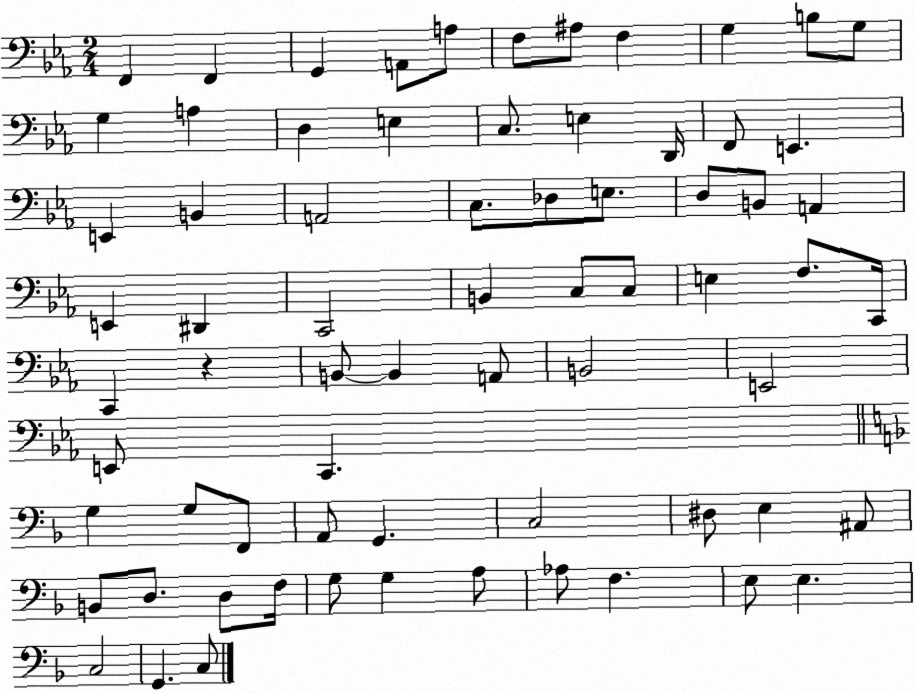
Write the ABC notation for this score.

X:1
T:
M:2/4
L:1/8
K:Eb clef=bass
F,,2 F,,2 | G,,2 =A,, =A, | F, ^A, F,2 | G,2 =B, G, |
G,2 =A,2 | D,2 =E,2 | C,3/2 =E,2 D,,/2 | F,, =E,,3 |
=E,,2 =B,,2 | =A,,4 | C,3/2 _D, =E,3/2 | D, =B,, =A,,2 |
=E,,2 ^D,,2 | C,,4 | =B,,2 C, C, | =E,2 F,3/2 C,,/2 |
C,,2 z2 | =B,,- =B,,2 =A,, | =B,,4 | =E,,4 |
=E,, C,,3 ||
K:Dm clef=bass
G,2 G, F,, | A,, G,,3 | C,4 | ^D, E,2 ^A,, |
=B,, D,3/2 D, F,/2 | G, G,2 A, | _A, F,3 | E, E,3 |
C,4 | G,,3 C, |]